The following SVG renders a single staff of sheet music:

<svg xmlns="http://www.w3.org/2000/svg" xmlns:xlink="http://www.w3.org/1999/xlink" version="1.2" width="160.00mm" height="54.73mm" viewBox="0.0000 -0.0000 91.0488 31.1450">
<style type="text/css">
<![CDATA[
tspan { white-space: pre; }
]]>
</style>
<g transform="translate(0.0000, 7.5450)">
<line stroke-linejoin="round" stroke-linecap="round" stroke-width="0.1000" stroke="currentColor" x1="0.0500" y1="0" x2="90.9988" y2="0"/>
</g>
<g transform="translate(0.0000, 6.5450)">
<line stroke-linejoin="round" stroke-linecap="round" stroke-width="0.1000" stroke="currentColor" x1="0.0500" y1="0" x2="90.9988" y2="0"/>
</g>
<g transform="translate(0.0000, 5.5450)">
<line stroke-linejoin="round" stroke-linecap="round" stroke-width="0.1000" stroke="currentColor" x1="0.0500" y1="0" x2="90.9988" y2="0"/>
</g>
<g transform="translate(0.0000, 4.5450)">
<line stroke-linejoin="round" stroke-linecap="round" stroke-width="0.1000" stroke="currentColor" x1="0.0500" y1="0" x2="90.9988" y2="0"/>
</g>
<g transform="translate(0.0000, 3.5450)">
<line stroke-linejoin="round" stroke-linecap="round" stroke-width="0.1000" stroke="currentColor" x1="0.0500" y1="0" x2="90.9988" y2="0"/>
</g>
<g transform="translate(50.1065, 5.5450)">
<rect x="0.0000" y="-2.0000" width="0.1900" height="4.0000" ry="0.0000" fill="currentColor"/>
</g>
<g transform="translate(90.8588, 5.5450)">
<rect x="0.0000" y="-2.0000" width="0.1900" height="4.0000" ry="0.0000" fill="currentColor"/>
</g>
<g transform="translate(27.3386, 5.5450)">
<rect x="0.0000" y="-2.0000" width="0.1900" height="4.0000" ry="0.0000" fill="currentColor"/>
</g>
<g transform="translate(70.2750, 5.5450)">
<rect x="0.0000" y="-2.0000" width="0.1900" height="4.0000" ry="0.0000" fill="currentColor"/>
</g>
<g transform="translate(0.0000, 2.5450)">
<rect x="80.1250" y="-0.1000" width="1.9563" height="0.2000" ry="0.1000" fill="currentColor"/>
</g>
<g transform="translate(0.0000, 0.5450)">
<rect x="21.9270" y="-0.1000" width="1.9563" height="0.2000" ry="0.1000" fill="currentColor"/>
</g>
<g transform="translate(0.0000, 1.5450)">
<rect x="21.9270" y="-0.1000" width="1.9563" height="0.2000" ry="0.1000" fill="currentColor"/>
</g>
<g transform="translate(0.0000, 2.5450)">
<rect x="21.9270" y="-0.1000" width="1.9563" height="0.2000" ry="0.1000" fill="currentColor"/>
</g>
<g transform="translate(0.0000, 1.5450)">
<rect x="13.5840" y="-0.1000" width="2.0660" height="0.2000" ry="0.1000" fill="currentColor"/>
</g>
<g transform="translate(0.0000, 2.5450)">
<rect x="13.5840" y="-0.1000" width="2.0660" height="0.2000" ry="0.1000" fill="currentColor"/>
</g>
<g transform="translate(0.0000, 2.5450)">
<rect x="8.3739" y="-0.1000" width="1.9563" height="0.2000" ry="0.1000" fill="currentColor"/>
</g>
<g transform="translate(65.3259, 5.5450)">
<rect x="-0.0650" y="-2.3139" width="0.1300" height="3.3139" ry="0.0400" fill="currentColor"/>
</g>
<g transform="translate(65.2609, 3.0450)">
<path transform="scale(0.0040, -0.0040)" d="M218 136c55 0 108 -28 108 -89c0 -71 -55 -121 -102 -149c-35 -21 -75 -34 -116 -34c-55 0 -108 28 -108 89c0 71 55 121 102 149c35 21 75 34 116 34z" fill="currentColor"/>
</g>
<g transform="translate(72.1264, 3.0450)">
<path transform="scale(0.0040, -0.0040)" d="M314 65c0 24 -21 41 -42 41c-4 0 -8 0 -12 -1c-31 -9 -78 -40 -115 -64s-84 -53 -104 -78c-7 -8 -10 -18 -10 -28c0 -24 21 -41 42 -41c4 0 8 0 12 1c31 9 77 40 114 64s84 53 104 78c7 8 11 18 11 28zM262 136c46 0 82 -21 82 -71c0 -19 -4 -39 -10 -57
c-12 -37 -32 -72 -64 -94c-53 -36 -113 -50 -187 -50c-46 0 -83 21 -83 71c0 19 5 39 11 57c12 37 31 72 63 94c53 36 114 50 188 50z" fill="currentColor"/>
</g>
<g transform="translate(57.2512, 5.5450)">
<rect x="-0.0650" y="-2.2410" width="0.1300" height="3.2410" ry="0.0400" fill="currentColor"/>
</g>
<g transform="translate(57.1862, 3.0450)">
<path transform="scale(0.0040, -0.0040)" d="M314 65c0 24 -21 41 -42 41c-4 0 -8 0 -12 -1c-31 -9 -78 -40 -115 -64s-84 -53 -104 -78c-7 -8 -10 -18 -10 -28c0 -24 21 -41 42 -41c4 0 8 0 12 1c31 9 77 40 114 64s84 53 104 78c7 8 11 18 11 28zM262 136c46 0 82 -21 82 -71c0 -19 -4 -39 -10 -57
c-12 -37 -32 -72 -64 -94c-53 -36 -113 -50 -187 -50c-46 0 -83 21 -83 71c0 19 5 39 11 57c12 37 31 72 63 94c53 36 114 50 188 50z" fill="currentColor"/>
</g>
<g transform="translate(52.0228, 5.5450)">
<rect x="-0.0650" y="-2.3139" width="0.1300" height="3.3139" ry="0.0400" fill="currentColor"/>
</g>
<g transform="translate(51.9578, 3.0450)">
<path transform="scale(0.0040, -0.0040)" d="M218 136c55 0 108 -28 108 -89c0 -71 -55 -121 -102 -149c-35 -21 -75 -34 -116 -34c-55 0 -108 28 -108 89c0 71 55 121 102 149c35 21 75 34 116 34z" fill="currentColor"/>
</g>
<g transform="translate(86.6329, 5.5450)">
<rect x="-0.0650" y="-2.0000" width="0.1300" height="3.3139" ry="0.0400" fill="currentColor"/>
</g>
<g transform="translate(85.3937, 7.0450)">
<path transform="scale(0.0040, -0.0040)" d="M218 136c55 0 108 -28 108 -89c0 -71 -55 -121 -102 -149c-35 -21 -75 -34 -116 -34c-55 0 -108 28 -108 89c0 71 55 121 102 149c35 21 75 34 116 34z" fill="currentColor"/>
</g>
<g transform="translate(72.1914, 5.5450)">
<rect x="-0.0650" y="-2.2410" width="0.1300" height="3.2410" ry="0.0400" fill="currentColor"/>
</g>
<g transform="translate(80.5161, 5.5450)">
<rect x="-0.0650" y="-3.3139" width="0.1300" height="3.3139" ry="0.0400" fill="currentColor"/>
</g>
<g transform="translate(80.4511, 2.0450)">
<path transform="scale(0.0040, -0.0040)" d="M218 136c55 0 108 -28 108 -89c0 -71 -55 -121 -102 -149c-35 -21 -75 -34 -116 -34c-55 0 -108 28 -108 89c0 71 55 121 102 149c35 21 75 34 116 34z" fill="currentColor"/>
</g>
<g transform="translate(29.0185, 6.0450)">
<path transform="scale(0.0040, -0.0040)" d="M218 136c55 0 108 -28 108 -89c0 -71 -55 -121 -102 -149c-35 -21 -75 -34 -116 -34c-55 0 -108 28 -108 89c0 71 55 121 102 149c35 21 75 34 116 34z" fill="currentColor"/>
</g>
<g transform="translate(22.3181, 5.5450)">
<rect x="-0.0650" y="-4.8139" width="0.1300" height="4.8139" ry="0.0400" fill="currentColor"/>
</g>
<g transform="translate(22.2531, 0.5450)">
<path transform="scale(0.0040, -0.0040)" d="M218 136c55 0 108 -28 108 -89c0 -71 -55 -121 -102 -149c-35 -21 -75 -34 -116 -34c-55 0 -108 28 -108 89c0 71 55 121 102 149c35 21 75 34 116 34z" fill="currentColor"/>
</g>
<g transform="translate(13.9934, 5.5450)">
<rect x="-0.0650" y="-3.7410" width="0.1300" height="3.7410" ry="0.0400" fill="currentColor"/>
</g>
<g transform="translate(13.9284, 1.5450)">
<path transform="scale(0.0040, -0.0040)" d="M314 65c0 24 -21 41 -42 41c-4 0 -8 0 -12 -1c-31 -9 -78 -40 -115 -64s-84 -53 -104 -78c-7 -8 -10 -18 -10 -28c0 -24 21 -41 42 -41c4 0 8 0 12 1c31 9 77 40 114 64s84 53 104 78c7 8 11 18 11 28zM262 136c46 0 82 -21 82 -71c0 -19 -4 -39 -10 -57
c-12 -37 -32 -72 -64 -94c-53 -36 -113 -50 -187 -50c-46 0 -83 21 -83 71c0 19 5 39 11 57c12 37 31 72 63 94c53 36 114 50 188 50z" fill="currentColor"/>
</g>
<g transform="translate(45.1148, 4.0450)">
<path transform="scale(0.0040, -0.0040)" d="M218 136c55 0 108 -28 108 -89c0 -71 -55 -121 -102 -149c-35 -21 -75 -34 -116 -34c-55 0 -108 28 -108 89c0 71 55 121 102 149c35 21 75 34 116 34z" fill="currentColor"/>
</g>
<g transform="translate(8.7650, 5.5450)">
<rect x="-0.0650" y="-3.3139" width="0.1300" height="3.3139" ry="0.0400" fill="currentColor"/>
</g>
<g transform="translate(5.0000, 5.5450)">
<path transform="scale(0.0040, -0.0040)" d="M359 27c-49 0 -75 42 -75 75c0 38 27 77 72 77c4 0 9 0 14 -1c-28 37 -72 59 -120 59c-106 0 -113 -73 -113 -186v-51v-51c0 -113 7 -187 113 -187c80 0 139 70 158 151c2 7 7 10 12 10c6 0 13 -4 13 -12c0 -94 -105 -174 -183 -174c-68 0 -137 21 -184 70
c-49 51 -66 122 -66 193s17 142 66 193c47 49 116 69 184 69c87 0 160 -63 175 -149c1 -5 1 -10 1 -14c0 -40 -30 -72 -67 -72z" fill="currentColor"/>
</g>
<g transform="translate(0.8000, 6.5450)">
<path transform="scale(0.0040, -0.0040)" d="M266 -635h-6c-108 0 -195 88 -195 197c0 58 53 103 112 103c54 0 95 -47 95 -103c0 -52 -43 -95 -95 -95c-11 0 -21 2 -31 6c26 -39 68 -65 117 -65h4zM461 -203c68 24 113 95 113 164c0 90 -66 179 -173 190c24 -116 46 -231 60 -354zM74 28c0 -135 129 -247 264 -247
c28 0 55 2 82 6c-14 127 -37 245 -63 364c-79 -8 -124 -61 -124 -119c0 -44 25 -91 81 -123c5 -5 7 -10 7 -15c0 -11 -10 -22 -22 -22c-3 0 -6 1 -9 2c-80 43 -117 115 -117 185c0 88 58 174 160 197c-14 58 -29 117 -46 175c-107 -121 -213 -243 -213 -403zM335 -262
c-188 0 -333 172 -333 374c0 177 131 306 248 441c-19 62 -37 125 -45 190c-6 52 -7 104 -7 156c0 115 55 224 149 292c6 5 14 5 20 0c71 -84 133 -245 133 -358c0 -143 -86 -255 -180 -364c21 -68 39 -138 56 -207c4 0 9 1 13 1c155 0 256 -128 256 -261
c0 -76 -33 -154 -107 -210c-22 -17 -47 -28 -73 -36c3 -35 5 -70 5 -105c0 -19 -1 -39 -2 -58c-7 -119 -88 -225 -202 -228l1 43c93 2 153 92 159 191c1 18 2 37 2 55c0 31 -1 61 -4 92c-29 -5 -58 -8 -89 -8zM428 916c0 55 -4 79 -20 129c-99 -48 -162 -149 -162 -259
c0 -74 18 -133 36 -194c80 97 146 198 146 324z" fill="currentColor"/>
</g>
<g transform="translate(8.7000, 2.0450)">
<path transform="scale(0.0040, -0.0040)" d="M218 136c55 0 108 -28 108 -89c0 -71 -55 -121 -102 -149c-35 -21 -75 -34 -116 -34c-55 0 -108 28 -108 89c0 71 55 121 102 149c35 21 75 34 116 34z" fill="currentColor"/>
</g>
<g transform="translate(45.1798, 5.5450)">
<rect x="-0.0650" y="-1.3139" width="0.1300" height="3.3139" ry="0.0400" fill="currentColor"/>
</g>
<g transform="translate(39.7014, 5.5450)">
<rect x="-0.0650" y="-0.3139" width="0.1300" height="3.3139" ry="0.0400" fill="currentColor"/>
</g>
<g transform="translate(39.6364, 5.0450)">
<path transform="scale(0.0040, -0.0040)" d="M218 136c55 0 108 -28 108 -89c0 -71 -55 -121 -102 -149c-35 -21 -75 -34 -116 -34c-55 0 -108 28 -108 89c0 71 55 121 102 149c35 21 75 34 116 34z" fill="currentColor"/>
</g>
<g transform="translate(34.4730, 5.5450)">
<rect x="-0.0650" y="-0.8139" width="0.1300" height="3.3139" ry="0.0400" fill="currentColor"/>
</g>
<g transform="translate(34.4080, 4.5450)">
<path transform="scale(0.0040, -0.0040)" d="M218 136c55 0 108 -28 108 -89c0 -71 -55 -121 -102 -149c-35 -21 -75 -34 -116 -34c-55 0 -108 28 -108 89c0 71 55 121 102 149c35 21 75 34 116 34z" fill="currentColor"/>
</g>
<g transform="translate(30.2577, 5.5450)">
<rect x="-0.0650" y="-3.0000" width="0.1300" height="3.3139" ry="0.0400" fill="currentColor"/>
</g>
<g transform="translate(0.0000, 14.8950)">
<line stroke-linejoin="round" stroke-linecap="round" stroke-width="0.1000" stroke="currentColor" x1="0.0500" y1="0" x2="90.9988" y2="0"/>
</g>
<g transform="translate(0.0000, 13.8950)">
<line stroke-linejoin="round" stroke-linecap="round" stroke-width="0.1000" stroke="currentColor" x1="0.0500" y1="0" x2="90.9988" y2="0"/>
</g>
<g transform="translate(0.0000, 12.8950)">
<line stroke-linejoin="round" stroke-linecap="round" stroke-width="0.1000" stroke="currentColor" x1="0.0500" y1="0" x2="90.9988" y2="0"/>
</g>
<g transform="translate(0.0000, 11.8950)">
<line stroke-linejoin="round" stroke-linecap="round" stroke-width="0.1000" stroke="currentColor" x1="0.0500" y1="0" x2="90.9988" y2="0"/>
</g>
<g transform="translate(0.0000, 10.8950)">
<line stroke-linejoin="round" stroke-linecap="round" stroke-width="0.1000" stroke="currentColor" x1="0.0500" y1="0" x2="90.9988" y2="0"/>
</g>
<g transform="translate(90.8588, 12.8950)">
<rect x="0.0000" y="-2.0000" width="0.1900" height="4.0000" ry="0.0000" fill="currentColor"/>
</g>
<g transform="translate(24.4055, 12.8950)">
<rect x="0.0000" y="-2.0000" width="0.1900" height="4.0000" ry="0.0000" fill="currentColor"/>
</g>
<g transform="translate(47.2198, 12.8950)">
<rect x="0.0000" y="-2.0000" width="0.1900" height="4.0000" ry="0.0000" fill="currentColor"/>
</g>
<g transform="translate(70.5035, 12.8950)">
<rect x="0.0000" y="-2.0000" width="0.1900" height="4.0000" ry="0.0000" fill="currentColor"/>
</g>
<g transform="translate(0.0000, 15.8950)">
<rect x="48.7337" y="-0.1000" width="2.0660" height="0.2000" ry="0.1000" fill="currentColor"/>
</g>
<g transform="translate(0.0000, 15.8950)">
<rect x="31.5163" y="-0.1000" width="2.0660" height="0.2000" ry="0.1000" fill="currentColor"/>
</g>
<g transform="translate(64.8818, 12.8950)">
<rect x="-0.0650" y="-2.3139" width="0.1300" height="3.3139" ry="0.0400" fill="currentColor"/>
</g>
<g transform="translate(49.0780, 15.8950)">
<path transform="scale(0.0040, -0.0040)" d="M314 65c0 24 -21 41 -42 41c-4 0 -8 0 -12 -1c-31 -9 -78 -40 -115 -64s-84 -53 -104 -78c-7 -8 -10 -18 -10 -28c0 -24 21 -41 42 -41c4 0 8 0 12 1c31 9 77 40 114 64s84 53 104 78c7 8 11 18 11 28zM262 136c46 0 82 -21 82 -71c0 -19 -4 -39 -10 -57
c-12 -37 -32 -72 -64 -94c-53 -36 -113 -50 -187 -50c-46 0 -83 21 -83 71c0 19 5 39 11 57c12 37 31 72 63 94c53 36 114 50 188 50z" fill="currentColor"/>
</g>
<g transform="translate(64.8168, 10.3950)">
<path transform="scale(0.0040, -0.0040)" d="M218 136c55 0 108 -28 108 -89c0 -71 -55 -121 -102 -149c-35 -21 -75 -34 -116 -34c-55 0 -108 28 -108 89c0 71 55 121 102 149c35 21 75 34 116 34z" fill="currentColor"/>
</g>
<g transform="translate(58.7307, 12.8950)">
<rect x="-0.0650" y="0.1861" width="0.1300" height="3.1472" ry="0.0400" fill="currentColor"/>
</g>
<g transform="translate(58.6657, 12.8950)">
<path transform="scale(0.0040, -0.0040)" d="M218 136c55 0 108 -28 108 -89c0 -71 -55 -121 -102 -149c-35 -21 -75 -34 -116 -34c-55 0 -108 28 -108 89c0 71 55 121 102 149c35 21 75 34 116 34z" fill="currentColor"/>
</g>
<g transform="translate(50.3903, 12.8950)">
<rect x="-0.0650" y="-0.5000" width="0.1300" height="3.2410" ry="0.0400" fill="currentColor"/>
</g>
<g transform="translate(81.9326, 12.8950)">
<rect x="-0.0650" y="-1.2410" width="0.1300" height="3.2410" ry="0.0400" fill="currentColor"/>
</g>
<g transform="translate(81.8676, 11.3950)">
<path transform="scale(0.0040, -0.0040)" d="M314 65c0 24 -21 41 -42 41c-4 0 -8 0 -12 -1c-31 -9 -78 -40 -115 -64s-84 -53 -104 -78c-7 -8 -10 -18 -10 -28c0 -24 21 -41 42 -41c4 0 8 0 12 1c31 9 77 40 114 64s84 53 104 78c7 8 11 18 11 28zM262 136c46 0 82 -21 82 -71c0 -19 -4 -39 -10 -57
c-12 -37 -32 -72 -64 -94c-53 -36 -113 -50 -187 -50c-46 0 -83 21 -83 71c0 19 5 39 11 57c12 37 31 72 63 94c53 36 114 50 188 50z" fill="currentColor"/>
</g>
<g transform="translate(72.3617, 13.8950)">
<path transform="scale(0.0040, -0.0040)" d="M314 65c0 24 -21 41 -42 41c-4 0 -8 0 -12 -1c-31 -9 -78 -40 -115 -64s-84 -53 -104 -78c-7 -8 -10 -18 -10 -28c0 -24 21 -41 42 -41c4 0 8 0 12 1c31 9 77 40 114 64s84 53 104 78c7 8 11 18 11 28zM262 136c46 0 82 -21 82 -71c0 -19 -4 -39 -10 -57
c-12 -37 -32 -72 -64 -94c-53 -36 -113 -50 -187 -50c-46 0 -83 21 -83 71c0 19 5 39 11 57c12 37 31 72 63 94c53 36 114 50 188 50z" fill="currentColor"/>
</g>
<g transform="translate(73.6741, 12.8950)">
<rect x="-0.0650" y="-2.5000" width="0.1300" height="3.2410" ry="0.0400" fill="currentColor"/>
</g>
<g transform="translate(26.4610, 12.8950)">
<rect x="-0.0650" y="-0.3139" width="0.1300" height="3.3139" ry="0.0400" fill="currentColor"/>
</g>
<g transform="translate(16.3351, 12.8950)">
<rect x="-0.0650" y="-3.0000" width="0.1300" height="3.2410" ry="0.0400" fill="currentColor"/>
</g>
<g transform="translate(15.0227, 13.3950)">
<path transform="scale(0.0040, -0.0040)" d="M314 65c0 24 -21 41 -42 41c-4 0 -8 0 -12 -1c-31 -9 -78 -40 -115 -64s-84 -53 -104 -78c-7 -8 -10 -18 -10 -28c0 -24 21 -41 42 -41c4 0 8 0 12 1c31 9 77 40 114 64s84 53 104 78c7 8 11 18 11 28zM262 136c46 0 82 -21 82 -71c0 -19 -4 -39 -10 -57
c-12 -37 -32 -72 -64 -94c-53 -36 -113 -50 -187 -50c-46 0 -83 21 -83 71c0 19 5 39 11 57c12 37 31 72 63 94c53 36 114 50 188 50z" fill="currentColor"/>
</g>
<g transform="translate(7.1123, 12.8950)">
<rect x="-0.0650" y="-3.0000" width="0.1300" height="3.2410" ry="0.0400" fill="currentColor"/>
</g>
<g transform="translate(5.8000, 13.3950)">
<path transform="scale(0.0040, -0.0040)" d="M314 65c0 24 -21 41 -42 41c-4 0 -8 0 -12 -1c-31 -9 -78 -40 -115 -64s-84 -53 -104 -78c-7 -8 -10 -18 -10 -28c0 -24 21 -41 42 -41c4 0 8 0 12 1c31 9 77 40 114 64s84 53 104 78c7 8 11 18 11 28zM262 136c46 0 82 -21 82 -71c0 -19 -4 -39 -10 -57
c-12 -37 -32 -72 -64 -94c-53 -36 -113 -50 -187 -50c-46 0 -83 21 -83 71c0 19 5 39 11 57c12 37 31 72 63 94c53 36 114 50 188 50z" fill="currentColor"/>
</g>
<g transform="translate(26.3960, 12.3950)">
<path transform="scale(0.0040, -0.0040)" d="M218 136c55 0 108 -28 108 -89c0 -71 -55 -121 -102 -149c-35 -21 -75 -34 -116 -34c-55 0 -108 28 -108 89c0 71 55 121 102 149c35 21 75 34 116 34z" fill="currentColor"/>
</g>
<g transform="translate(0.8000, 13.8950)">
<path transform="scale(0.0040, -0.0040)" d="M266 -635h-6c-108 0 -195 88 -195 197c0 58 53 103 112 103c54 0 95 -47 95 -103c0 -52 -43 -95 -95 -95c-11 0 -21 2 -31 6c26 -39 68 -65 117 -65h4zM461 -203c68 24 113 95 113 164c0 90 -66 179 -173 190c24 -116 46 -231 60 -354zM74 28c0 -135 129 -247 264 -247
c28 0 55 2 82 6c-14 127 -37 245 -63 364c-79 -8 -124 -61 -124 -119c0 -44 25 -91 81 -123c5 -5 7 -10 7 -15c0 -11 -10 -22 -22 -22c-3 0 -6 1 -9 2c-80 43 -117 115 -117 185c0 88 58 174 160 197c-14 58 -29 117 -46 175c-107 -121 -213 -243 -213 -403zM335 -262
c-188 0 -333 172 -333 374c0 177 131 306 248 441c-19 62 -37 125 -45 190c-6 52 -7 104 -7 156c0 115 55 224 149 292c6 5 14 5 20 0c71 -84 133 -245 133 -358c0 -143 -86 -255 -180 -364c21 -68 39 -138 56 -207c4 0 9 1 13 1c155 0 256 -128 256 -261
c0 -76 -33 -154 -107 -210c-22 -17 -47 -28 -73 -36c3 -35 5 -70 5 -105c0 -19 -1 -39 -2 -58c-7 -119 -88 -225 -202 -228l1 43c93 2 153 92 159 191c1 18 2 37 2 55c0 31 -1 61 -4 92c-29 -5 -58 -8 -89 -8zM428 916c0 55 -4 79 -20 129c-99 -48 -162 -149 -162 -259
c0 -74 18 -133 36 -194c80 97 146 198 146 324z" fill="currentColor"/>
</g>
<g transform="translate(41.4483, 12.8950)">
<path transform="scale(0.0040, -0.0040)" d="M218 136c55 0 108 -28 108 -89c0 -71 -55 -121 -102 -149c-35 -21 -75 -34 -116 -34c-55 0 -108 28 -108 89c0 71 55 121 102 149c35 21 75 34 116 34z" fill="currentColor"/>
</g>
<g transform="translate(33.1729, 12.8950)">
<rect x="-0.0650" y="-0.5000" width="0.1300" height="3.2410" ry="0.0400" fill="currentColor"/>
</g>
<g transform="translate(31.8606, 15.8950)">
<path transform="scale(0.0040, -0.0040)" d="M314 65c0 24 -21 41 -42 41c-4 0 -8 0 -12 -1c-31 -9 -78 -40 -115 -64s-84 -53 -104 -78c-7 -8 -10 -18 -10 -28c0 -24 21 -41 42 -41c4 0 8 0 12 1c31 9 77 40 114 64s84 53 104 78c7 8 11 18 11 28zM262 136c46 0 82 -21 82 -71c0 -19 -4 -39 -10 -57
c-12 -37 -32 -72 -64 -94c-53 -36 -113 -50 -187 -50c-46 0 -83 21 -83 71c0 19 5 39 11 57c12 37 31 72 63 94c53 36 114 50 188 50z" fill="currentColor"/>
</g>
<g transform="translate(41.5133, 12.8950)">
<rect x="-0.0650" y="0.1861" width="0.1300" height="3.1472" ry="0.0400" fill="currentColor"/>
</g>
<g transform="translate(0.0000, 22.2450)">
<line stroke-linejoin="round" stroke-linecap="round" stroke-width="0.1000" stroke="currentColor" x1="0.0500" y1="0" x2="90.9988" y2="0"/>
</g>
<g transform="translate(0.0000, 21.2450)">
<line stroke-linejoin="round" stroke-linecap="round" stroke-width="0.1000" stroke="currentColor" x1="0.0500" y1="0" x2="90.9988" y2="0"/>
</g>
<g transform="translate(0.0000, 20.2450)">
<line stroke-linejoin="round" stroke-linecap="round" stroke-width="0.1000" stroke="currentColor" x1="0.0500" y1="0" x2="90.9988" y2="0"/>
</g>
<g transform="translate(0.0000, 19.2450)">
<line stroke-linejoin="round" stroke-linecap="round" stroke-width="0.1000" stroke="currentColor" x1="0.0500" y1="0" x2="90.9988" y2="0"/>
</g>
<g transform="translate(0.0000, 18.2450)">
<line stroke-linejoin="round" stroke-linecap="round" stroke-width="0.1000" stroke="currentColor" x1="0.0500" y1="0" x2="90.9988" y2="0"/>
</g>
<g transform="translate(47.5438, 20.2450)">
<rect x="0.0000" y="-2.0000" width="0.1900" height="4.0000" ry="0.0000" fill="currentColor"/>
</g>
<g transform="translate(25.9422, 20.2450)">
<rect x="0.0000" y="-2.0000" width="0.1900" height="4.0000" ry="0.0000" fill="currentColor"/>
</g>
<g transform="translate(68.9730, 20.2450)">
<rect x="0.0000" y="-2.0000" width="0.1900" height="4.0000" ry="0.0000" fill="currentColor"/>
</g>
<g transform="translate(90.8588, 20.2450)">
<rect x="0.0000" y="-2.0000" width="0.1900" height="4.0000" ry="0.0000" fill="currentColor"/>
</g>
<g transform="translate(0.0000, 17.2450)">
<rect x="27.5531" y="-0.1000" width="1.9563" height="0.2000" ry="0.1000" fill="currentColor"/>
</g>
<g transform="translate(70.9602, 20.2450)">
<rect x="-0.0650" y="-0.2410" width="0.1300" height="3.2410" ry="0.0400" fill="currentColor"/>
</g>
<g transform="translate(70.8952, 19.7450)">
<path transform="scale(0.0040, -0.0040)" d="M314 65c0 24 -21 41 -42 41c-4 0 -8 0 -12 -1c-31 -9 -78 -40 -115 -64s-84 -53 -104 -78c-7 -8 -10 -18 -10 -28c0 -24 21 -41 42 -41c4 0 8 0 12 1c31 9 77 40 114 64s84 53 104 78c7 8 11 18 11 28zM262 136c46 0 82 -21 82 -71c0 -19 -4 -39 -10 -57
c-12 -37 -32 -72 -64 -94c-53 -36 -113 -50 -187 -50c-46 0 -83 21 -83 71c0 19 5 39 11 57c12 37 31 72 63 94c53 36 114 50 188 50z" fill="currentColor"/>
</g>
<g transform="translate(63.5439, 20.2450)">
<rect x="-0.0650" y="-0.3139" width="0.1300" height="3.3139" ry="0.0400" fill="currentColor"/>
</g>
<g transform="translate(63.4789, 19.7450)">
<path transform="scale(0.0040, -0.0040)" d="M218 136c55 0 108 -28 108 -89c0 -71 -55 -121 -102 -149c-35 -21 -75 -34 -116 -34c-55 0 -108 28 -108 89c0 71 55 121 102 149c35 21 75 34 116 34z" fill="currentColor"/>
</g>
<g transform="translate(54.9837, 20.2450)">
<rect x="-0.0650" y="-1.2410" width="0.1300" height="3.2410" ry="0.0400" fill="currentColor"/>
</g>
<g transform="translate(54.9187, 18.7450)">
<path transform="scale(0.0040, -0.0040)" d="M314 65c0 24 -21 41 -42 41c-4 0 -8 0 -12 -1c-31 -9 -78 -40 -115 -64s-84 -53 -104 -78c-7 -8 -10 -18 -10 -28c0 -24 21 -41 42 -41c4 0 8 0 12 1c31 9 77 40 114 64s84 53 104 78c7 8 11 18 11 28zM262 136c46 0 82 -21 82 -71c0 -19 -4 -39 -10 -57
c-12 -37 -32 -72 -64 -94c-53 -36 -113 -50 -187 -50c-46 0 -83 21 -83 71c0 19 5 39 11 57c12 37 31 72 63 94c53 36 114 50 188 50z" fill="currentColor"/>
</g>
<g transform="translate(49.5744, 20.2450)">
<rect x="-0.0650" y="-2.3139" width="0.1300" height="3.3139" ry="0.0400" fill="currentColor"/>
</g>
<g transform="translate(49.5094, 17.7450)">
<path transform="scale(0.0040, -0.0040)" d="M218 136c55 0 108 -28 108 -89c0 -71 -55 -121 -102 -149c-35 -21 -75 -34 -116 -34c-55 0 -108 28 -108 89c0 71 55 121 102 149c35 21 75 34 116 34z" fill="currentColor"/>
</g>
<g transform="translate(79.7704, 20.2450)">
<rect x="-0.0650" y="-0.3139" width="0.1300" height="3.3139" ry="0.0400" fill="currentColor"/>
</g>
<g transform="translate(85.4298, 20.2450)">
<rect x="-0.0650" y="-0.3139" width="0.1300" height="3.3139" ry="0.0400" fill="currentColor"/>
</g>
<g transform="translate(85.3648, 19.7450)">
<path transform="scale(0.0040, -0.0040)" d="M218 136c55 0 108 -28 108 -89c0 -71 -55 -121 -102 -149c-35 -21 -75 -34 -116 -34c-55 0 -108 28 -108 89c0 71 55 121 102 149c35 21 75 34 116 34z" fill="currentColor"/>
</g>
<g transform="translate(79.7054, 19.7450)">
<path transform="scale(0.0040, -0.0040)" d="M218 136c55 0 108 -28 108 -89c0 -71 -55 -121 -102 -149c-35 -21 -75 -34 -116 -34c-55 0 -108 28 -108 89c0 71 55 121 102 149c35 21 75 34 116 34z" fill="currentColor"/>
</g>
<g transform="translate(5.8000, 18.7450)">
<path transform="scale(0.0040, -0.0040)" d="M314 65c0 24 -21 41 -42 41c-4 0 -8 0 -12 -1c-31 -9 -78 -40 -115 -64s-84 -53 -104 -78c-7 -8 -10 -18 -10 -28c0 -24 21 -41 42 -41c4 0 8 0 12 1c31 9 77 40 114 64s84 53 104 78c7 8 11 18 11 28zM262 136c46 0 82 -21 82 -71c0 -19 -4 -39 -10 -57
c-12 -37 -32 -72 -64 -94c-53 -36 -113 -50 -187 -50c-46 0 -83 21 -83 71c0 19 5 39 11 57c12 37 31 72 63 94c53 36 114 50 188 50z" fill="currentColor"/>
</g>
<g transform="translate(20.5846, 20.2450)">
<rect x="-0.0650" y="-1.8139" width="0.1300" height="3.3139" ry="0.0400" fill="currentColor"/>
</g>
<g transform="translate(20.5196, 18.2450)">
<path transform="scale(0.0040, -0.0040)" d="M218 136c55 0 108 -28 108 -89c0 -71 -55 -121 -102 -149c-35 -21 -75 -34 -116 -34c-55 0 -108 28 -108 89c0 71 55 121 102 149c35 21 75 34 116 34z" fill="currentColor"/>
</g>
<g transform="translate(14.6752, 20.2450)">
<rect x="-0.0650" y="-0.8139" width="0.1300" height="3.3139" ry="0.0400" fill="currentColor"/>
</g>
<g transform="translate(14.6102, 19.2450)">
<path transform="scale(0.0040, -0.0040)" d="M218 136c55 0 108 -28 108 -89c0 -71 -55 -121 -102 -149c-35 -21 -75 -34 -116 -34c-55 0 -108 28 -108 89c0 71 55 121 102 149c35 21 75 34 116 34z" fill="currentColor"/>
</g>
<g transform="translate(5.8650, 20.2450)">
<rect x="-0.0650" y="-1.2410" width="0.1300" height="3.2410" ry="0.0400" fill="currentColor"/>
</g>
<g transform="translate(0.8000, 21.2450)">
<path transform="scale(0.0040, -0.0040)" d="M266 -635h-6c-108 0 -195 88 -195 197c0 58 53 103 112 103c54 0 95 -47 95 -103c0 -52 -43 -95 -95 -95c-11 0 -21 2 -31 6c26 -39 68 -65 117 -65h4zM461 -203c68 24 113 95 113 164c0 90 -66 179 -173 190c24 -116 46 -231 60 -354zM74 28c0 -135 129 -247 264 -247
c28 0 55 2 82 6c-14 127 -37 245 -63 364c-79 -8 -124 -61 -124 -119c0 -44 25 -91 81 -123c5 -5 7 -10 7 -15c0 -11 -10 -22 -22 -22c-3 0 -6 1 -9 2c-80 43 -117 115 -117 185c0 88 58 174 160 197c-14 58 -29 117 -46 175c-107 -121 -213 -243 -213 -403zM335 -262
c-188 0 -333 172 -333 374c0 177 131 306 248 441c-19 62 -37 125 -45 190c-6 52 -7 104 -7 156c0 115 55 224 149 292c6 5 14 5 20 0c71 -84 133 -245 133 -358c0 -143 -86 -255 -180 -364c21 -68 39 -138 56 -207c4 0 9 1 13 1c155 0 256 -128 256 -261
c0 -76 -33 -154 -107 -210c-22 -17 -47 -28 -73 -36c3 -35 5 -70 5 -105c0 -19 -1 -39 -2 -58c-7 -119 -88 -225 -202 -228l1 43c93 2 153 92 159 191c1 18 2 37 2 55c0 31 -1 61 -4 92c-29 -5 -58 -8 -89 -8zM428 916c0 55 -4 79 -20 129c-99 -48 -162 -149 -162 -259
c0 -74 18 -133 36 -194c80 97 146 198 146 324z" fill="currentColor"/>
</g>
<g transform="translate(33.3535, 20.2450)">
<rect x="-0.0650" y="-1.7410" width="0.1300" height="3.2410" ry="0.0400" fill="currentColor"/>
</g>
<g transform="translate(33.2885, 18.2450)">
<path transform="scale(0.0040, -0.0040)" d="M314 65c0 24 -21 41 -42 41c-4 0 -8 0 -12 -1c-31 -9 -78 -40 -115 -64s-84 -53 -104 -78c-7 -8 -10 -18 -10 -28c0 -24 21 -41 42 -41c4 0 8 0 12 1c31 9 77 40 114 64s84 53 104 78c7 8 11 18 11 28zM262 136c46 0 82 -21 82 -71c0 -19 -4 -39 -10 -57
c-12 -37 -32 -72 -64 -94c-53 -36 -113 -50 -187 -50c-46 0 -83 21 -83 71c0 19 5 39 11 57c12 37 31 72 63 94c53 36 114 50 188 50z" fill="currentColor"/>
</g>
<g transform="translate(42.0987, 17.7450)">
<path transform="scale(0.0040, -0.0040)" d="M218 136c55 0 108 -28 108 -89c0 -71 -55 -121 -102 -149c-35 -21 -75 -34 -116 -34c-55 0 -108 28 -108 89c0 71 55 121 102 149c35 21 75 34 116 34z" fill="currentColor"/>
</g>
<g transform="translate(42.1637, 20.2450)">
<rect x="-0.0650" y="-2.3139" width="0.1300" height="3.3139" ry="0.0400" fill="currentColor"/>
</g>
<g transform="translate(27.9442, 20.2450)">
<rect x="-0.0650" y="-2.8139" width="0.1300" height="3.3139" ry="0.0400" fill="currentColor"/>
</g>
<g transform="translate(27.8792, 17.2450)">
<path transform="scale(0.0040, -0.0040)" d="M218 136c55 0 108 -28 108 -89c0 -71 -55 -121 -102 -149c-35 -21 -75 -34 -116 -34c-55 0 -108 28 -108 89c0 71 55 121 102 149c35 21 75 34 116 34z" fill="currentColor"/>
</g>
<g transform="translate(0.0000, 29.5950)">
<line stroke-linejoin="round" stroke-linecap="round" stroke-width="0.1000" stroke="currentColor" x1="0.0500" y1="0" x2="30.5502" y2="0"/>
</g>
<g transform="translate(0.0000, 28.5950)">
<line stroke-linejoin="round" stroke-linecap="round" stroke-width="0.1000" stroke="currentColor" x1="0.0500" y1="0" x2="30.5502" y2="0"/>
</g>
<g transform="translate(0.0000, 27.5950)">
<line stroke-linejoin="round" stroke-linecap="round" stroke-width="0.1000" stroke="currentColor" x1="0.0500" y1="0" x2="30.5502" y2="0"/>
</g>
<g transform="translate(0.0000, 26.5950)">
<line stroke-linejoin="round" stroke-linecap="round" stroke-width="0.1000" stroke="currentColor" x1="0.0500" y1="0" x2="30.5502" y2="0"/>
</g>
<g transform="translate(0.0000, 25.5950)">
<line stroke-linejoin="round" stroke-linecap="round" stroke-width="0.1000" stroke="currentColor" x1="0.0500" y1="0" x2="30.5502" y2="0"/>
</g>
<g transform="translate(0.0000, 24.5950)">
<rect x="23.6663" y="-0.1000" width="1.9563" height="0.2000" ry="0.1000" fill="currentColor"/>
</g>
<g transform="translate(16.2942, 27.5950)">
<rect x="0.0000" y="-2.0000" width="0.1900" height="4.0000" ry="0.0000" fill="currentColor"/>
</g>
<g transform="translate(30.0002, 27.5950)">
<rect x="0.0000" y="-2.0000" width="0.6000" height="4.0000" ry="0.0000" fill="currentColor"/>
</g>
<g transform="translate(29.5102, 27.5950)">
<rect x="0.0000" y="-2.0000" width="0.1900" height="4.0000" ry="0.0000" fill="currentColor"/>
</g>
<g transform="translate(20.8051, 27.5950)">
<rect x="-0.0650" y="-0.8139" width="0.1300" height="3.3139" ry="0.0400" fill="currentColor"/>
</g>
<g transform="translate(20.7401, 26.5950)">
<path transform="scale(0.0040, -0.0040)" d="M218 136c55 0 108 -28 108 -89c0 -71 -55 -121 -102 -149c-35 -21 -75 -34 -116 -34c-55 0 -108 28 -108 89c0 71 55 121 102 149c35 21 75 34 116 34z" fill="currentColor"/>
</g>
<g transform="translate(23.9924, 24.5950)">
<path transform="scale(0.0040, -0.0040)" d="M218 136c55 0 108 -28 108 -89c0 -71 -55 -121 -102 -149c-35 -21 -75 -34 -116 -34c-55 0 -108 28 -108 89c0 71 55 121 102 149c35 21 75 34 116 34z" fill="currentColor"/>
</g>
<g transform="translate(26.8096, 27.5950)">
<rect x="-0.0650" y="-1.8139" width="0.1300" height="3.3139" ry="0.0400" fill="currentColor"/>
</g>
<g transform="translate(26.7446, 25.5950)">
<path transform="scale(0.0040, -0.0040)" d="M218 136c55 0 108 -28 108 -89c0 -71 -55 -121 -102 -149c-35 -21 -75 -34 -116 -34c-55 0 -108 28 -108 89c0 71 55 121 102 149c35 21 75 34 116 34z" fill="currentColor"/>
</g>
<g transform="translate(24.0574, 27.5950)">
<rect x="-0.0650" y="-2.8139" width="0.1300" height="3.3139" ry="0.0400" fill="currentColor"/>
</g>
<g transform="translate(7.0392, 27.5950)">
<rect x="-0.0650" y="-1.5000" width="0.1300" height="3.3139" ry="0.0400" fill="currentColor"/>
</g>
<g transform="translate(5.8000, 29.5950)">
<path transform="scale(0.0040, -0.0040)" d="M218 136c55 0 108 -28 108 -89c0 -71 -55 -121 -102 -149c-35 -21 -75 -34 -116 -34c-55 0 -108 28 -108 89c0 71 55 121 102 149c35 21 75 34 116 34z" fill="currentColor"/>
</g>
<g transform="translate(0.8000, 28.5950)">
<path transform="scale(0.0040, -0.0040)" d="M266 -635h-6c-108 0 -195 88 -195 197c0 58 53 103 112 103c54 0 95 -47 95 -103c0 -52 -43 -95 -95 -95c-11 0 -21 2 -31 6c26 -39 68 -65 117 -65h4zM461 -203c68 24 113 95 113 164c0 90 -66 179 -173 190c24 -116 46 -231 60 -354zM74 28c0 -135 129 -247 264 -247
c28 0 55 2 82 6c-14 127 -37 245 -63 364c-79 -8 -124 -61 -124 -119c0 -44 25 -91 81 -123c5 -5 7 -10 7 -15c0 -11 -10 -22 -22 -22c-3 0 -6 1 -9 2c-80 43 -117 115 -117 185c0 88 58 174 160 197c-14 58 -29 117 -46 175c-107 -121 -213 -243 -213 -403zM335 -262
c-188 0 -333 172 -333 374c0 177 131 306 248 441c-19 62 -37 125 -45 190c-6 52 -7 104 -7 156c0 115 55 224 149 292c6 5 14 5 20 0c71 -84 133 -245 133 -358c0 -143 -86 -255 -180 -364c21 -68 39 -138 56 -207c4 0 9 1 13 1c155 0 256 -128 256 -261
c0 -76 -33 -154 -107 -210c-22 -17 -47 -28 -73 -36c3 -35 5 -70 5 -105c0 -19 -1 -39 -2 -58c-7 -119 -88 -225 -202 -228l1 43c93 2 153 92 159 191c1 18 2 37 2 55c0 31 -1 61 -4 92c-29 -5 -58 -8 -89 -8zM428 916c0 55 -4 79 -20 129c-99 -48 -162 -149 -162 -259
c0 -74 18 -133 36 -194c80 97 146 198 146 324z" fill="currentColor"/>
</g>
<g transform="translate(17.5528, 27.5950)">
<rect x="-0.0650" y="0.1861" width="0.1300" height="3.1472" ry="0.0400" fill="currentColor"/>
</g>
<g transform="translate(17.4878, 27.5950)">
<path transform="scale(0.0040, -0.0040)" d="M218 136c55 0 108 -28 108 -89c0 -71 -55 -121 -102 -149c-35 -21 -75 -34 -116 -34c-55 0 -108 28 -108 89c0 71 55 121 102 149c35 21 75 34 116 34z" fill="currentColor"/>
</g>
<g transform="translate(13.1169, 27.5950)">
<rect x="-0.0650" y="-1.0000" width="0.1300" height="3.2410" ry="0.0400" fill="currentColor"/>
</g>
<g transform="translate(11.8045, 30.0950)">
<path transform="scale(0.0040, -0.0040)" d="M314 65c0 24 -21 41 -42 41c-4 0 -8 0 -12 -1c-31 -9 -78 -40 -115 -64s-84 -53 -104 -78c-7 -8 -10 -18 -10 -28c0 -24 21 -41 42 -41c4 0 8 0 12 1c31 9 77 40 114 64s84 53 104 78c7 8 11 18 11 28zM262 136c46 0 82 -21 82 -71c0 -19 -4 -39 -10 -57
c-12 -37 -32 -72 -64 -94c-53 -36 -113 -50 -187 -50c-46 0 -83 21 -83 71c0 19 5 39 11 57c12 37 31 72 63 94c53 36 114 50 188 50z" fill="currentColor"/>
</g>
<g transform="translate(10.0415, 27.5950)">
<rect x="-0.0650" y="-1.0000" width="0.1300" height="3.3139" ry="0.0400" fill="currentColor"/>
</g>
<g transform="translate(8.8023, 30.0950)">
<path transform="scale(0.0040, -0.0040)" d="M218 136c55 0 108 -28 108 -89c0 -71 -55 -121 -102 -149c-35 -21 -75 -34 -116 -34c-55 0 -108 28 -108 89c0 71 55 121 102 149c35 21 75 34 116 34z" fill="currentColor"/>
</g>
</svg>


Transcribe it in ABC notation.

X:1
T:
M:C
L:1/8
K:C
b2 c'4 e'2 | A2 d2 c2 e2 | g2 g4 g2 | g4 b2 F2 |
A4 A4 | c2 C4 B2 | C4 B2 g2 | G4 e4 |
e4 d2 f2 | a2 f4 g2 | g2 e4 c2 | c4 c2 c2 |
E2 D2 D4 | B2 d2 a2 f2 |]